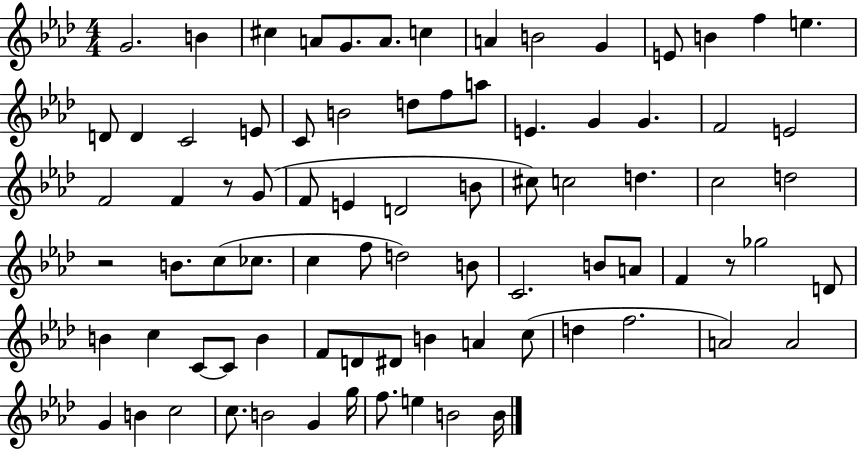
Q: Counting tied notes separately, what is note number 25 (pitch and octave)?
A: G4